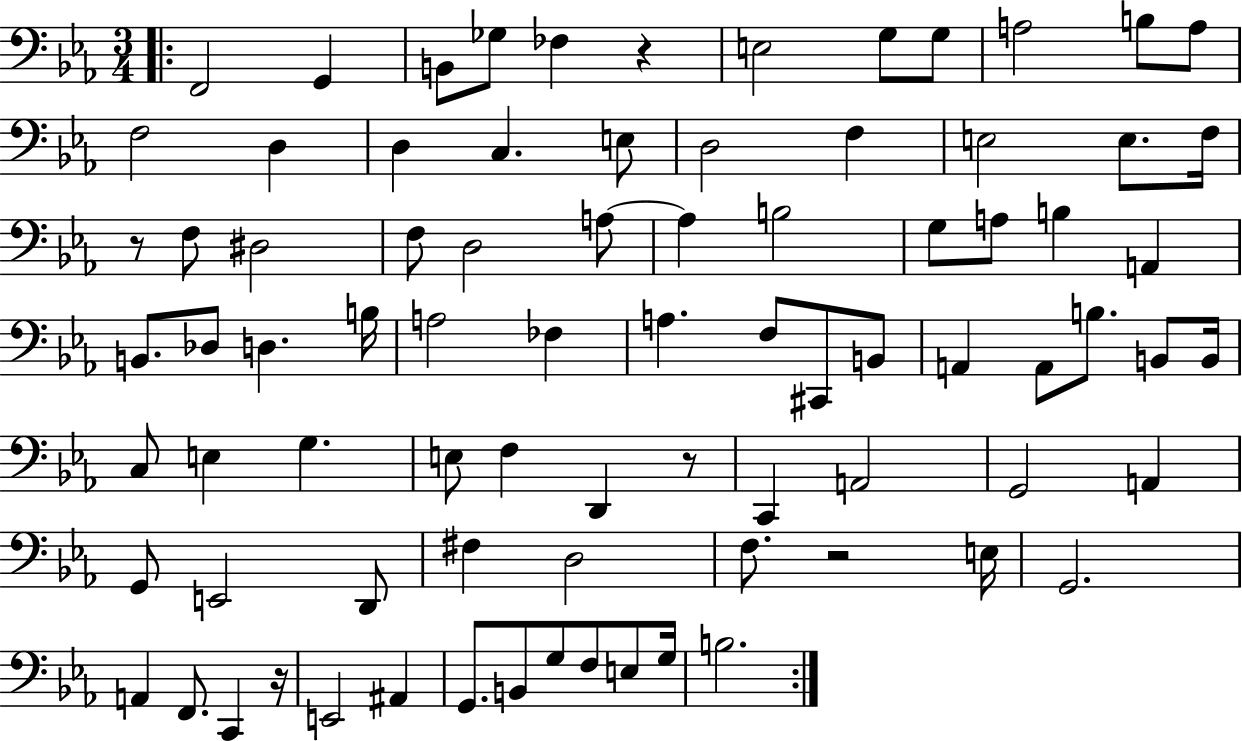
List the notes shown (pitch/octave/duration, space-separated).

F2/h G2/q B2/e Gb3/e Fb3/q R/q E3/h G3/e G3/e A3/h B3/e A3/e F3/h D3/q D3/q C3/q. E3/e D3/h F3/q E3/h E3/e. F3/s R/e F3/e D#3/h F3/e D3/h A3/e A3/q B3/h G3/e A3/e B3/q A2/q B2/e. Db3/e D3/q. B3/s A3/h Fb3/q A3/q. F3/e C#2/e B2/e A2/q A2/e B3/e. B2/e B2/s C3/e E3/q G3/q. E3/e F3/q D2/q R/e C2/q A2/h G2/h A2/q G2/e E2/h D2/e F#3/q D3/h F3/e. R/h E3/s G2/h. A2/q F2/e. C2/q R/s E2/h A#2/q G2/e. B2/e G3/e F3/e E3/e G3/s B3/h.